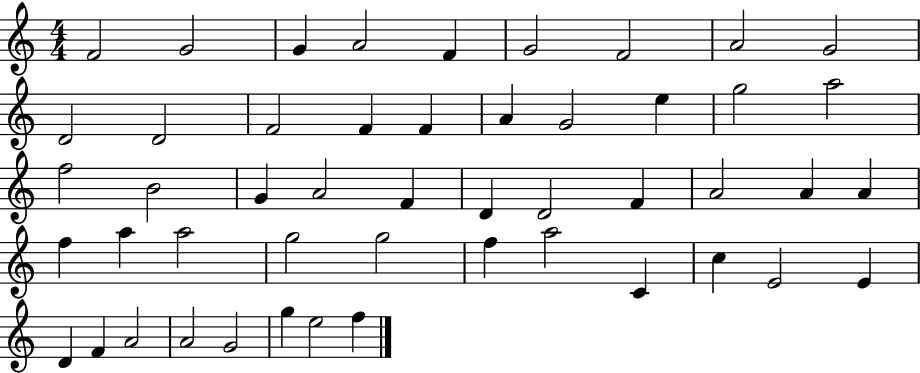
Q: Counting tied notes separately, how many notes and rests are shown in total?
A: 49